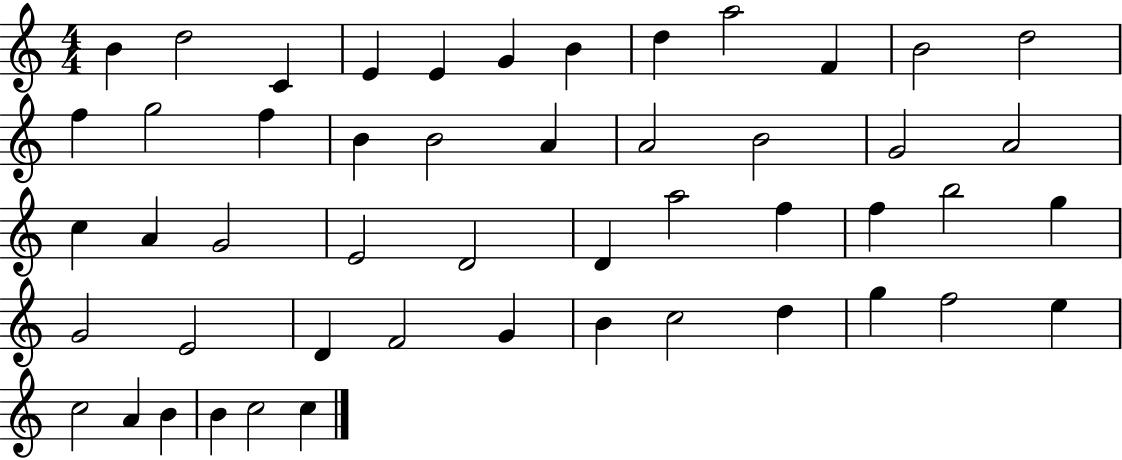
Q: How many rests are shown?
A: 0